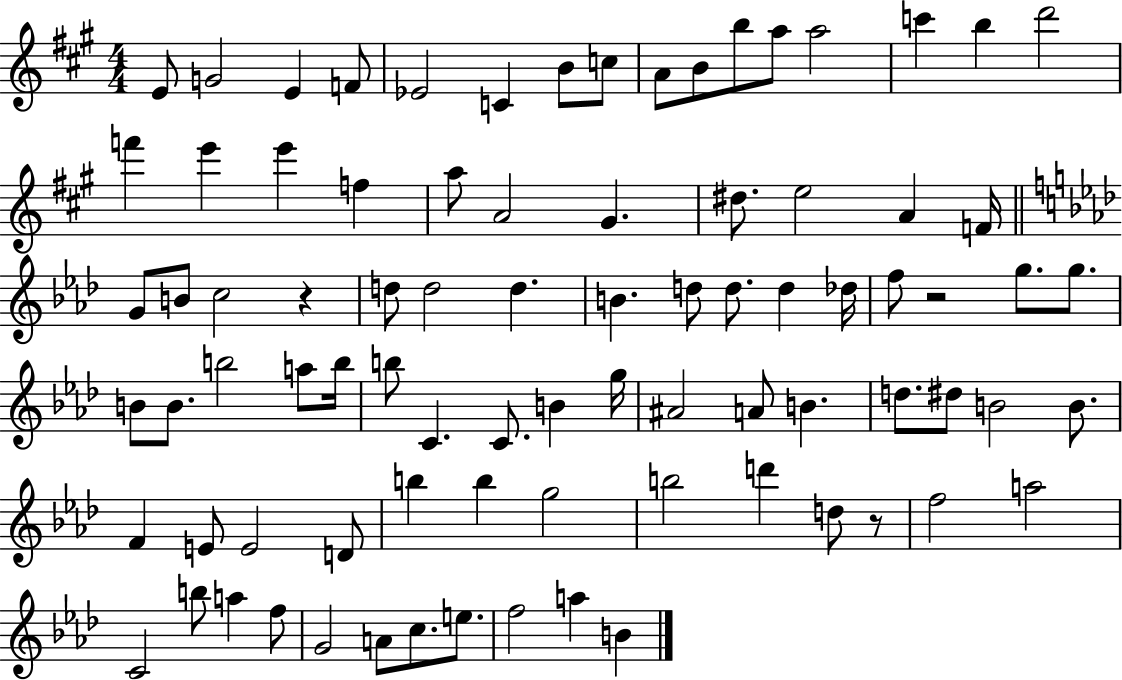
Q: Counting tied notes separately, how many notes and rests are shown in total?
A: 84